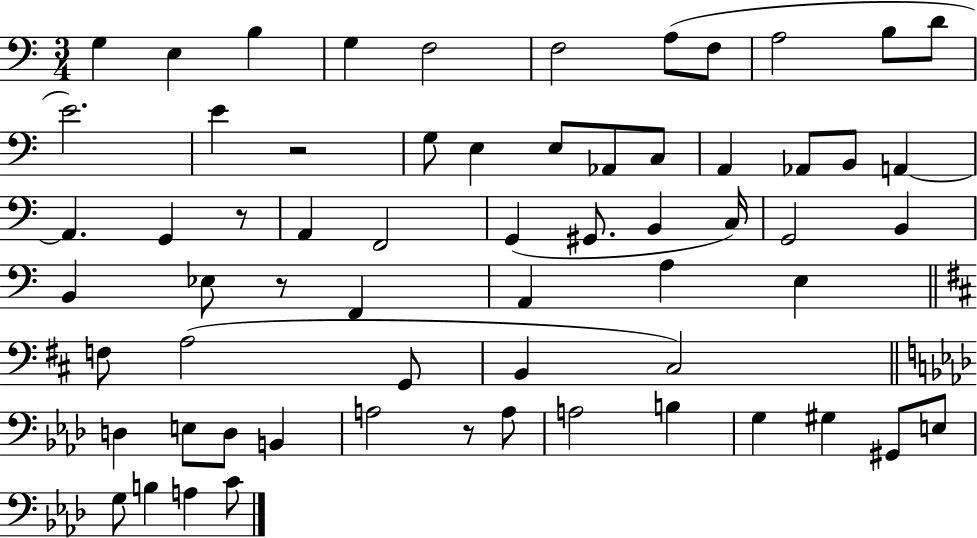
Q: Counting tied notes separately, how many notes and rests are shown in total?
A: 63